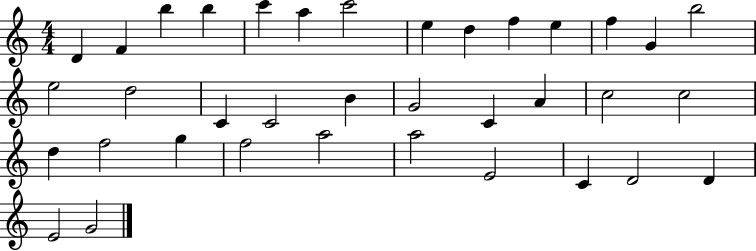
{
  \clef treble
  \numericTimeSignature
  \time 4/4
  \key c \major
  d'4 f'4 b''4 b''4 | c'''4 a''4 c'''2 | e''4 d''4 f''4 e''4 | f''4 g'4 b''2 | \break e''2 d''2 | c'4 c'2 b'4 | g'2 c'4 a'4 | c''2 c''2 | \break d''4 f''2 g''4 | f''2 a''2 | a''2 e'2 | c'4 d'2 d'4 | \break e'2 g'2 | \bar "|."
}